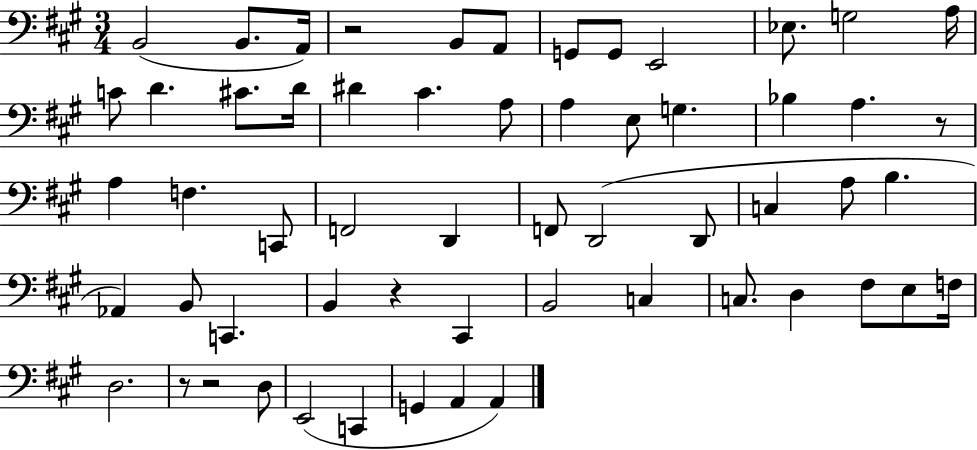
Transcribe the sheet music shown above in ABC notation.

X:1
T:
M:3/4
L:1/8
K:A clef=bass
(B,,4 B,,3/2 A,,/2) | z4 B,, A,, | =G,, =G,, E,,4 | _E,3/2 =G,4 A,/2 |
=C D3 ^C3/2 D/2 | ^D2 C3 A, | A,2 E, =G,3 | _B,2 A,3 z |
A,2 =F,3 =C,, | =F,,4 D,,2 | =F,, (D,,4 D,, | =C,2 A, B,3 |
_A,,2) B,, =C,,3 | B,,2 z2 C,,2 | B,,4 =C,2 | =C,3/2 D,2 F, E, =F,/2 |
D,6 | z z4 D, | (E,,4 =C,,2 | =G,,2 A,,2 A,,2) |]